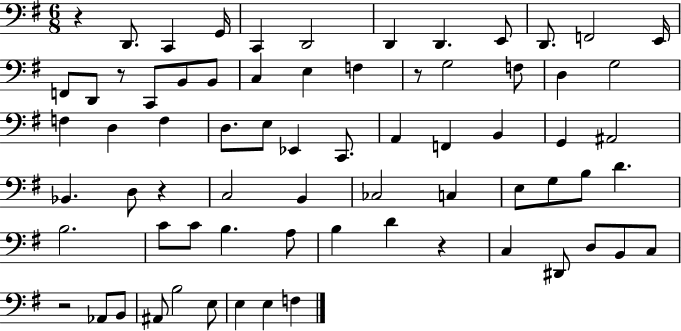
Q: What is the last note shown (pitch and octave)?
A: F3